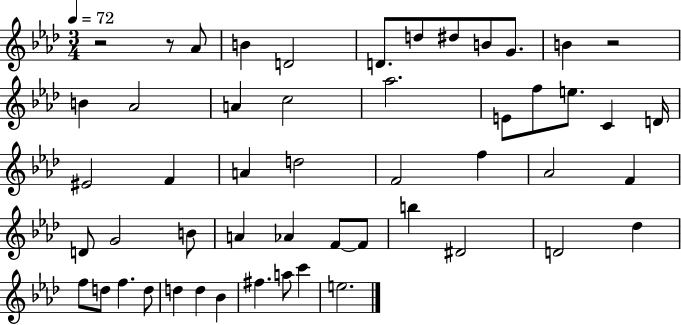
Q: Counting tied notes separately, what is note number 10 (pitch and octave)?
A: B4